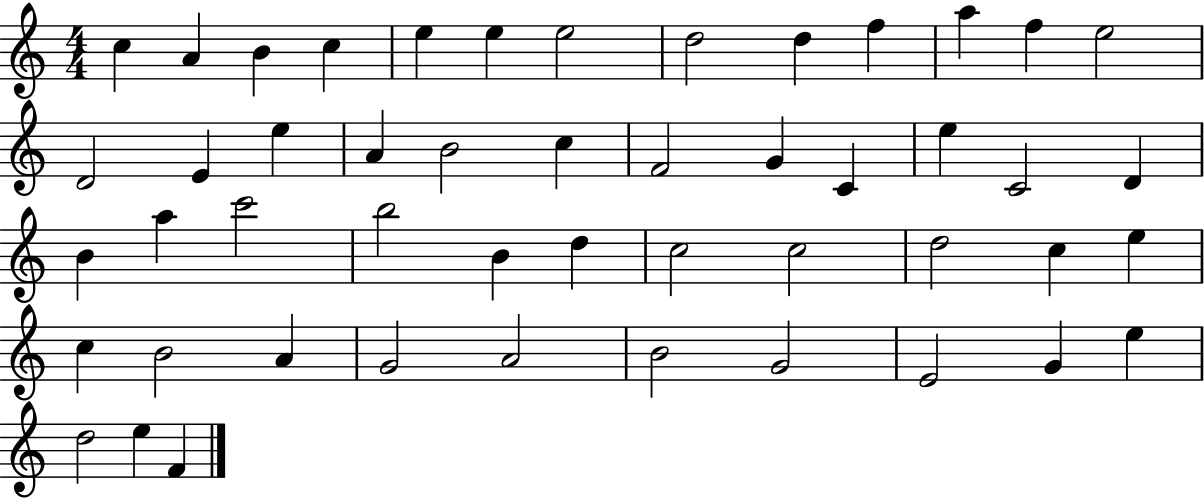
X:1
T:
M:4/4
L:1/8
K:C
c2 A2 B2 c2 | e2 e2 e4 | d4 d2 f2 | a2 f2 e4 |
D4 E2 e2 | A2 B4 c2 | F4 G2 C2 | e2 C4 D2 |
B2 a2 c'4 | b4 B2 d2 | c4 c4 | d4 c2 e2 |
c2 B4 A2 | G4 A4 | B4 G4 | E4 G2 e2 |
d4 e2 F2 |]